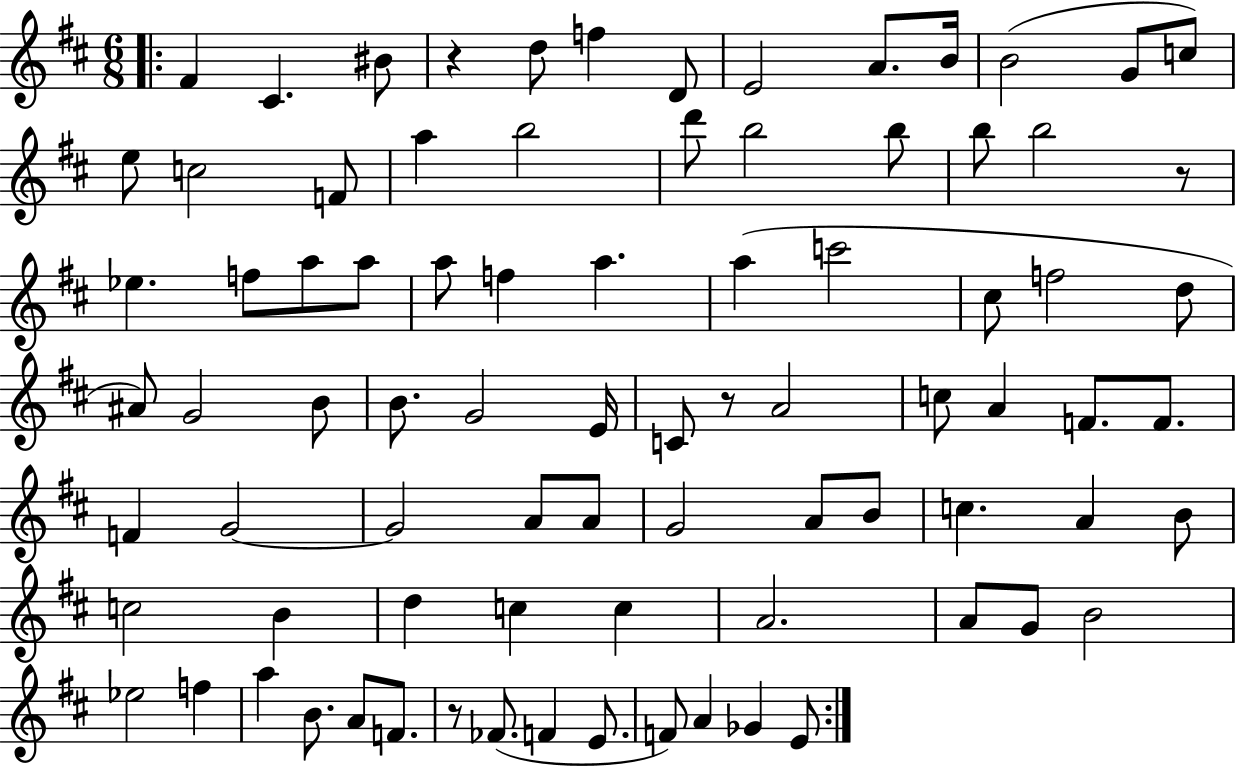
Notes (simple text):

F#4/q C#4/q. B#4/e R/q D5/e F5/q D4/e E4/h A4/e. B4/s B4/h G4/e C5/e E5/e C5/h F4/e A5/q B5/h D6/e B5/h B5/e B5/e B5/h R/e Eb5/q. F5/e A5/e A5/e A5/e F5/q A5/q. A5/q C6/h C#5/e F5/h D5/e A#4/e G4/h B4/e B4/e. G4/h E4/s C4/e R/e A4/h C5/e A4/q F4/e. F4/e. F4/q G4/h G4/h A4/e A4/e G4/h A4/e B4/e C5/q. A4/q B4/e C5/h B4/q D5/q C5/q C5/q A4/h. A4/e G4/e B4/h Eb5/h F5/q A5/q B4/e. A4/e F4/e. R/e Fb4/e. F4/q E4/e. F4/e A4/q Gb4/q E4/e